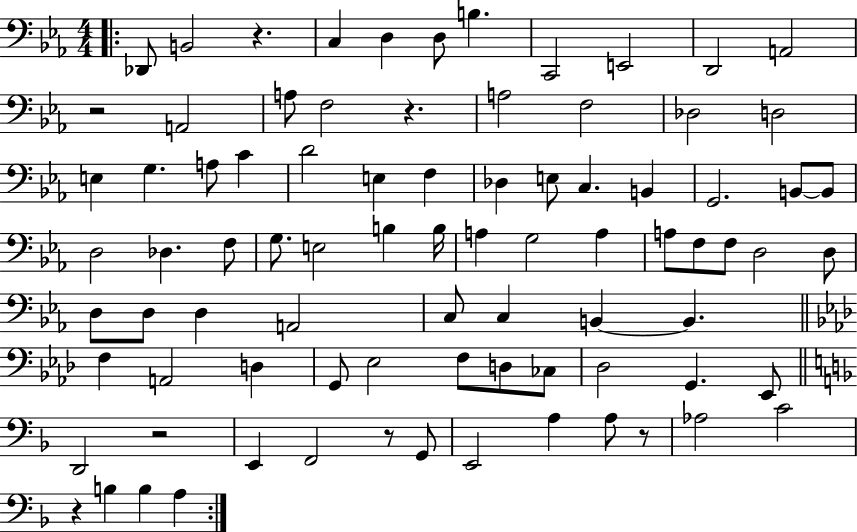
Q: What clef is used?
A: bass